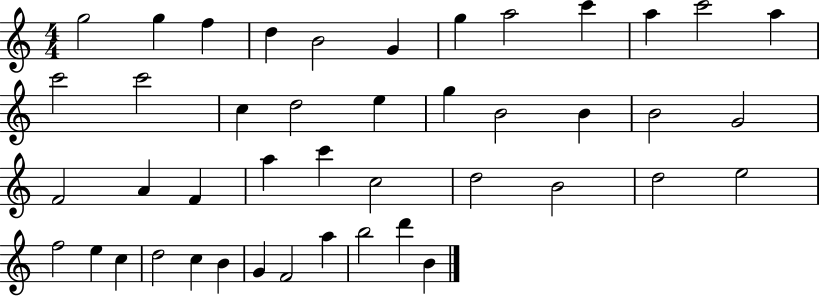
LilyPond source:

{
  \clef treble
  \numericTimeSignature
  \time 4/4
  \key c \major
  g''2 g''4 f''4 | d''4 b'2 g'4 | g''4 a''2 c'''4 | a''4 c'''2 a''4 | \break c'''2 c'''2 | c''4 d''2 e''4 | g''4 b'2 b'4 | b'2 g'2 | \break f'2 a'4 f'4 | a''4 c'''4 c''2 | d''2 b'2 | d''2 e''2 | \break f''2 e''4 c''4 | d''2 c''4 b'4 | g'4 f'2 a''4 | b''2 d'''4 b'4 | \break \bar "|."
}